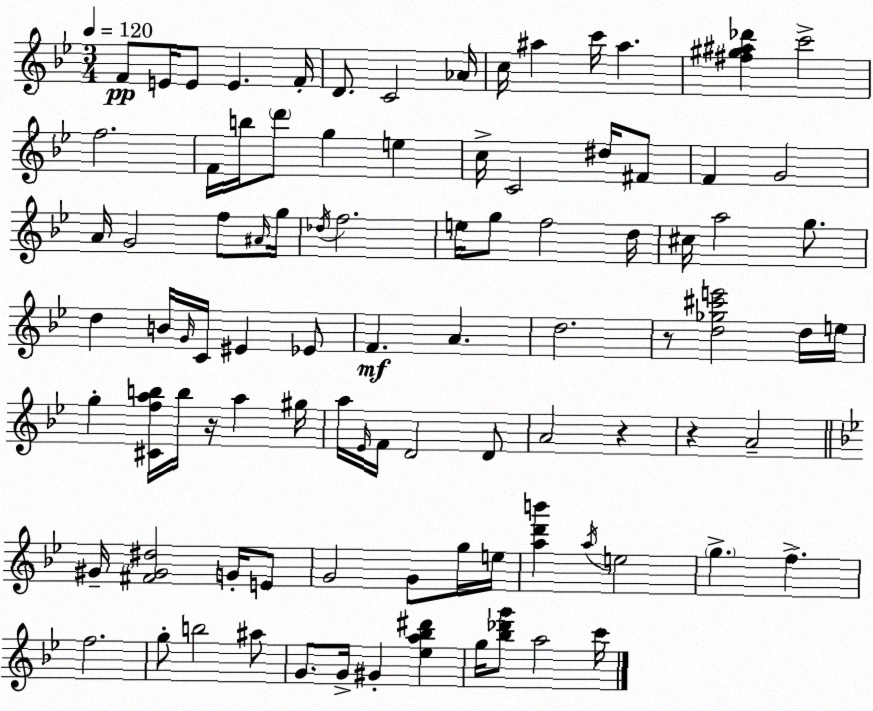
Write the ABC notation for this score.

X:1
T:
M:3/4
L:1/8
Q:1/4=120
K:Gm
!pp!F =E/2 =E =E3 .F/2 | D3/2 C4 _A/2 | c/2 ^a2 c'/2 ^a3 | [^f^g^a_d']2 !accent!c'4 |
f6 | F/2 =b/2 d' g2 =e2 | !accent!c/2 C4 ^d/2 ^F | F2 G4 |
A/2 G4 f {^A/2} g/2 | {/_d/2} f6 | =e/2 g f4 d/2 | ^c/2 a4 g3/2 |
d2 =B/2 {G/2} C/2 ^E2 _E | !mf!F3 A3 | d6 | z [d_g^c'=e']4 d/2 =e/2 |
.g2 [^Cfa=b]/2 =b/2 z/2 a2 ^g/2 | a/2 {E/2} F/2 D4 D | A4 z2 | z2 !tenuto!A4 ||
K:Bb
!tenuto!^G/2 [^F^G^d]4 .=G/2 =E | G4 G g/2 =e/2 | [ad'=b']2 {/a/2} =e4 | !accent!g3 !accent!f3 |
f6 | .g =b4 ^a | G3/2 !accent!G/2 .^G2 [eab^d']2 | g/2 [b_d'g'] a4 c'/2 |]